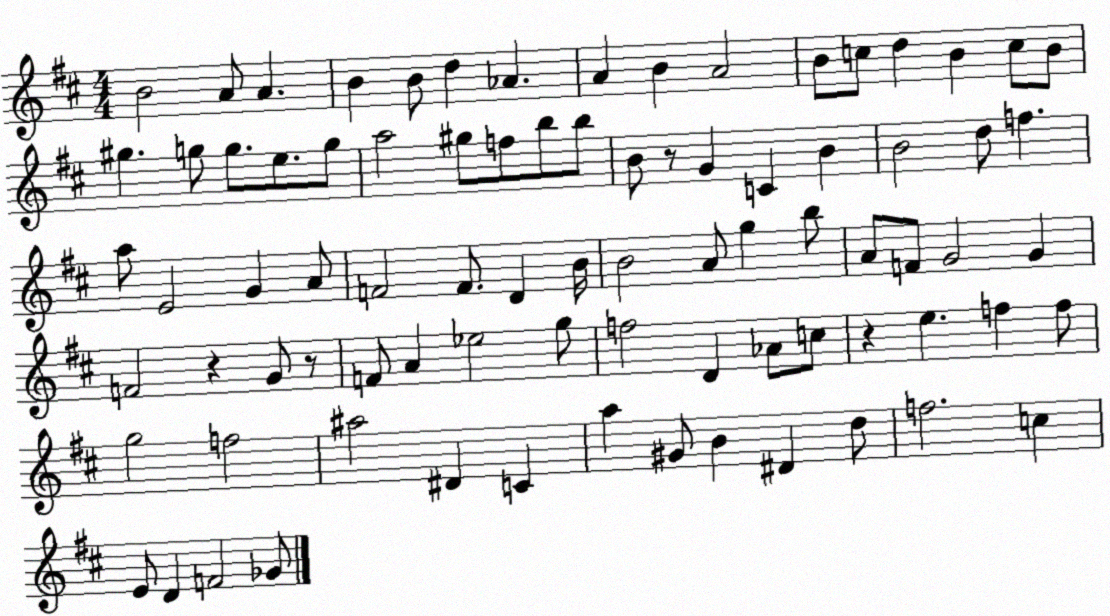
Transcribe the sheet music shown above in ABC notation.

X:1
T:
M:4/4
L:1/8
K:D
B4 A A3 | B2 B d2 _A3 | A2 B2 A4 | B =c d2 B2 =c B |
^g3 =g =g3/2 e3/2 =g | a4 ^g =f b b | B z G2 =C2 B2 | B4 d =f3 |
a E4 G2 A | =F4 =F3/2 D2 B/2 | B4 A g2 b | A =F G4 G2 |
=F4 z2 G z | =F A2 _e4 g | =f4 D2 _A =c | z2 e3 =f2 =f |
g4 =f4 | ^a4 ^D2 =C2 | a2 ^G B2 ^D2 =d | =f6 =c2 |
E D2 =F4 _G |]